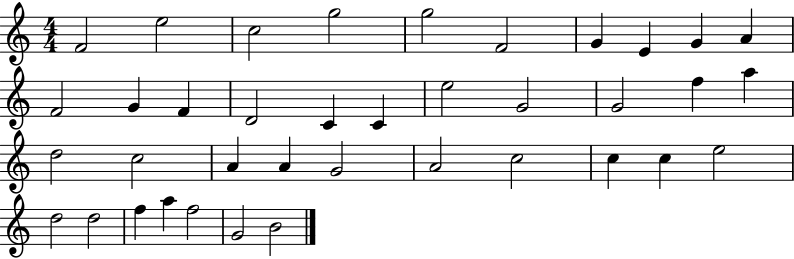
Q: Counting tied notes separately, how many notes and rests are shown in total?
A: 38